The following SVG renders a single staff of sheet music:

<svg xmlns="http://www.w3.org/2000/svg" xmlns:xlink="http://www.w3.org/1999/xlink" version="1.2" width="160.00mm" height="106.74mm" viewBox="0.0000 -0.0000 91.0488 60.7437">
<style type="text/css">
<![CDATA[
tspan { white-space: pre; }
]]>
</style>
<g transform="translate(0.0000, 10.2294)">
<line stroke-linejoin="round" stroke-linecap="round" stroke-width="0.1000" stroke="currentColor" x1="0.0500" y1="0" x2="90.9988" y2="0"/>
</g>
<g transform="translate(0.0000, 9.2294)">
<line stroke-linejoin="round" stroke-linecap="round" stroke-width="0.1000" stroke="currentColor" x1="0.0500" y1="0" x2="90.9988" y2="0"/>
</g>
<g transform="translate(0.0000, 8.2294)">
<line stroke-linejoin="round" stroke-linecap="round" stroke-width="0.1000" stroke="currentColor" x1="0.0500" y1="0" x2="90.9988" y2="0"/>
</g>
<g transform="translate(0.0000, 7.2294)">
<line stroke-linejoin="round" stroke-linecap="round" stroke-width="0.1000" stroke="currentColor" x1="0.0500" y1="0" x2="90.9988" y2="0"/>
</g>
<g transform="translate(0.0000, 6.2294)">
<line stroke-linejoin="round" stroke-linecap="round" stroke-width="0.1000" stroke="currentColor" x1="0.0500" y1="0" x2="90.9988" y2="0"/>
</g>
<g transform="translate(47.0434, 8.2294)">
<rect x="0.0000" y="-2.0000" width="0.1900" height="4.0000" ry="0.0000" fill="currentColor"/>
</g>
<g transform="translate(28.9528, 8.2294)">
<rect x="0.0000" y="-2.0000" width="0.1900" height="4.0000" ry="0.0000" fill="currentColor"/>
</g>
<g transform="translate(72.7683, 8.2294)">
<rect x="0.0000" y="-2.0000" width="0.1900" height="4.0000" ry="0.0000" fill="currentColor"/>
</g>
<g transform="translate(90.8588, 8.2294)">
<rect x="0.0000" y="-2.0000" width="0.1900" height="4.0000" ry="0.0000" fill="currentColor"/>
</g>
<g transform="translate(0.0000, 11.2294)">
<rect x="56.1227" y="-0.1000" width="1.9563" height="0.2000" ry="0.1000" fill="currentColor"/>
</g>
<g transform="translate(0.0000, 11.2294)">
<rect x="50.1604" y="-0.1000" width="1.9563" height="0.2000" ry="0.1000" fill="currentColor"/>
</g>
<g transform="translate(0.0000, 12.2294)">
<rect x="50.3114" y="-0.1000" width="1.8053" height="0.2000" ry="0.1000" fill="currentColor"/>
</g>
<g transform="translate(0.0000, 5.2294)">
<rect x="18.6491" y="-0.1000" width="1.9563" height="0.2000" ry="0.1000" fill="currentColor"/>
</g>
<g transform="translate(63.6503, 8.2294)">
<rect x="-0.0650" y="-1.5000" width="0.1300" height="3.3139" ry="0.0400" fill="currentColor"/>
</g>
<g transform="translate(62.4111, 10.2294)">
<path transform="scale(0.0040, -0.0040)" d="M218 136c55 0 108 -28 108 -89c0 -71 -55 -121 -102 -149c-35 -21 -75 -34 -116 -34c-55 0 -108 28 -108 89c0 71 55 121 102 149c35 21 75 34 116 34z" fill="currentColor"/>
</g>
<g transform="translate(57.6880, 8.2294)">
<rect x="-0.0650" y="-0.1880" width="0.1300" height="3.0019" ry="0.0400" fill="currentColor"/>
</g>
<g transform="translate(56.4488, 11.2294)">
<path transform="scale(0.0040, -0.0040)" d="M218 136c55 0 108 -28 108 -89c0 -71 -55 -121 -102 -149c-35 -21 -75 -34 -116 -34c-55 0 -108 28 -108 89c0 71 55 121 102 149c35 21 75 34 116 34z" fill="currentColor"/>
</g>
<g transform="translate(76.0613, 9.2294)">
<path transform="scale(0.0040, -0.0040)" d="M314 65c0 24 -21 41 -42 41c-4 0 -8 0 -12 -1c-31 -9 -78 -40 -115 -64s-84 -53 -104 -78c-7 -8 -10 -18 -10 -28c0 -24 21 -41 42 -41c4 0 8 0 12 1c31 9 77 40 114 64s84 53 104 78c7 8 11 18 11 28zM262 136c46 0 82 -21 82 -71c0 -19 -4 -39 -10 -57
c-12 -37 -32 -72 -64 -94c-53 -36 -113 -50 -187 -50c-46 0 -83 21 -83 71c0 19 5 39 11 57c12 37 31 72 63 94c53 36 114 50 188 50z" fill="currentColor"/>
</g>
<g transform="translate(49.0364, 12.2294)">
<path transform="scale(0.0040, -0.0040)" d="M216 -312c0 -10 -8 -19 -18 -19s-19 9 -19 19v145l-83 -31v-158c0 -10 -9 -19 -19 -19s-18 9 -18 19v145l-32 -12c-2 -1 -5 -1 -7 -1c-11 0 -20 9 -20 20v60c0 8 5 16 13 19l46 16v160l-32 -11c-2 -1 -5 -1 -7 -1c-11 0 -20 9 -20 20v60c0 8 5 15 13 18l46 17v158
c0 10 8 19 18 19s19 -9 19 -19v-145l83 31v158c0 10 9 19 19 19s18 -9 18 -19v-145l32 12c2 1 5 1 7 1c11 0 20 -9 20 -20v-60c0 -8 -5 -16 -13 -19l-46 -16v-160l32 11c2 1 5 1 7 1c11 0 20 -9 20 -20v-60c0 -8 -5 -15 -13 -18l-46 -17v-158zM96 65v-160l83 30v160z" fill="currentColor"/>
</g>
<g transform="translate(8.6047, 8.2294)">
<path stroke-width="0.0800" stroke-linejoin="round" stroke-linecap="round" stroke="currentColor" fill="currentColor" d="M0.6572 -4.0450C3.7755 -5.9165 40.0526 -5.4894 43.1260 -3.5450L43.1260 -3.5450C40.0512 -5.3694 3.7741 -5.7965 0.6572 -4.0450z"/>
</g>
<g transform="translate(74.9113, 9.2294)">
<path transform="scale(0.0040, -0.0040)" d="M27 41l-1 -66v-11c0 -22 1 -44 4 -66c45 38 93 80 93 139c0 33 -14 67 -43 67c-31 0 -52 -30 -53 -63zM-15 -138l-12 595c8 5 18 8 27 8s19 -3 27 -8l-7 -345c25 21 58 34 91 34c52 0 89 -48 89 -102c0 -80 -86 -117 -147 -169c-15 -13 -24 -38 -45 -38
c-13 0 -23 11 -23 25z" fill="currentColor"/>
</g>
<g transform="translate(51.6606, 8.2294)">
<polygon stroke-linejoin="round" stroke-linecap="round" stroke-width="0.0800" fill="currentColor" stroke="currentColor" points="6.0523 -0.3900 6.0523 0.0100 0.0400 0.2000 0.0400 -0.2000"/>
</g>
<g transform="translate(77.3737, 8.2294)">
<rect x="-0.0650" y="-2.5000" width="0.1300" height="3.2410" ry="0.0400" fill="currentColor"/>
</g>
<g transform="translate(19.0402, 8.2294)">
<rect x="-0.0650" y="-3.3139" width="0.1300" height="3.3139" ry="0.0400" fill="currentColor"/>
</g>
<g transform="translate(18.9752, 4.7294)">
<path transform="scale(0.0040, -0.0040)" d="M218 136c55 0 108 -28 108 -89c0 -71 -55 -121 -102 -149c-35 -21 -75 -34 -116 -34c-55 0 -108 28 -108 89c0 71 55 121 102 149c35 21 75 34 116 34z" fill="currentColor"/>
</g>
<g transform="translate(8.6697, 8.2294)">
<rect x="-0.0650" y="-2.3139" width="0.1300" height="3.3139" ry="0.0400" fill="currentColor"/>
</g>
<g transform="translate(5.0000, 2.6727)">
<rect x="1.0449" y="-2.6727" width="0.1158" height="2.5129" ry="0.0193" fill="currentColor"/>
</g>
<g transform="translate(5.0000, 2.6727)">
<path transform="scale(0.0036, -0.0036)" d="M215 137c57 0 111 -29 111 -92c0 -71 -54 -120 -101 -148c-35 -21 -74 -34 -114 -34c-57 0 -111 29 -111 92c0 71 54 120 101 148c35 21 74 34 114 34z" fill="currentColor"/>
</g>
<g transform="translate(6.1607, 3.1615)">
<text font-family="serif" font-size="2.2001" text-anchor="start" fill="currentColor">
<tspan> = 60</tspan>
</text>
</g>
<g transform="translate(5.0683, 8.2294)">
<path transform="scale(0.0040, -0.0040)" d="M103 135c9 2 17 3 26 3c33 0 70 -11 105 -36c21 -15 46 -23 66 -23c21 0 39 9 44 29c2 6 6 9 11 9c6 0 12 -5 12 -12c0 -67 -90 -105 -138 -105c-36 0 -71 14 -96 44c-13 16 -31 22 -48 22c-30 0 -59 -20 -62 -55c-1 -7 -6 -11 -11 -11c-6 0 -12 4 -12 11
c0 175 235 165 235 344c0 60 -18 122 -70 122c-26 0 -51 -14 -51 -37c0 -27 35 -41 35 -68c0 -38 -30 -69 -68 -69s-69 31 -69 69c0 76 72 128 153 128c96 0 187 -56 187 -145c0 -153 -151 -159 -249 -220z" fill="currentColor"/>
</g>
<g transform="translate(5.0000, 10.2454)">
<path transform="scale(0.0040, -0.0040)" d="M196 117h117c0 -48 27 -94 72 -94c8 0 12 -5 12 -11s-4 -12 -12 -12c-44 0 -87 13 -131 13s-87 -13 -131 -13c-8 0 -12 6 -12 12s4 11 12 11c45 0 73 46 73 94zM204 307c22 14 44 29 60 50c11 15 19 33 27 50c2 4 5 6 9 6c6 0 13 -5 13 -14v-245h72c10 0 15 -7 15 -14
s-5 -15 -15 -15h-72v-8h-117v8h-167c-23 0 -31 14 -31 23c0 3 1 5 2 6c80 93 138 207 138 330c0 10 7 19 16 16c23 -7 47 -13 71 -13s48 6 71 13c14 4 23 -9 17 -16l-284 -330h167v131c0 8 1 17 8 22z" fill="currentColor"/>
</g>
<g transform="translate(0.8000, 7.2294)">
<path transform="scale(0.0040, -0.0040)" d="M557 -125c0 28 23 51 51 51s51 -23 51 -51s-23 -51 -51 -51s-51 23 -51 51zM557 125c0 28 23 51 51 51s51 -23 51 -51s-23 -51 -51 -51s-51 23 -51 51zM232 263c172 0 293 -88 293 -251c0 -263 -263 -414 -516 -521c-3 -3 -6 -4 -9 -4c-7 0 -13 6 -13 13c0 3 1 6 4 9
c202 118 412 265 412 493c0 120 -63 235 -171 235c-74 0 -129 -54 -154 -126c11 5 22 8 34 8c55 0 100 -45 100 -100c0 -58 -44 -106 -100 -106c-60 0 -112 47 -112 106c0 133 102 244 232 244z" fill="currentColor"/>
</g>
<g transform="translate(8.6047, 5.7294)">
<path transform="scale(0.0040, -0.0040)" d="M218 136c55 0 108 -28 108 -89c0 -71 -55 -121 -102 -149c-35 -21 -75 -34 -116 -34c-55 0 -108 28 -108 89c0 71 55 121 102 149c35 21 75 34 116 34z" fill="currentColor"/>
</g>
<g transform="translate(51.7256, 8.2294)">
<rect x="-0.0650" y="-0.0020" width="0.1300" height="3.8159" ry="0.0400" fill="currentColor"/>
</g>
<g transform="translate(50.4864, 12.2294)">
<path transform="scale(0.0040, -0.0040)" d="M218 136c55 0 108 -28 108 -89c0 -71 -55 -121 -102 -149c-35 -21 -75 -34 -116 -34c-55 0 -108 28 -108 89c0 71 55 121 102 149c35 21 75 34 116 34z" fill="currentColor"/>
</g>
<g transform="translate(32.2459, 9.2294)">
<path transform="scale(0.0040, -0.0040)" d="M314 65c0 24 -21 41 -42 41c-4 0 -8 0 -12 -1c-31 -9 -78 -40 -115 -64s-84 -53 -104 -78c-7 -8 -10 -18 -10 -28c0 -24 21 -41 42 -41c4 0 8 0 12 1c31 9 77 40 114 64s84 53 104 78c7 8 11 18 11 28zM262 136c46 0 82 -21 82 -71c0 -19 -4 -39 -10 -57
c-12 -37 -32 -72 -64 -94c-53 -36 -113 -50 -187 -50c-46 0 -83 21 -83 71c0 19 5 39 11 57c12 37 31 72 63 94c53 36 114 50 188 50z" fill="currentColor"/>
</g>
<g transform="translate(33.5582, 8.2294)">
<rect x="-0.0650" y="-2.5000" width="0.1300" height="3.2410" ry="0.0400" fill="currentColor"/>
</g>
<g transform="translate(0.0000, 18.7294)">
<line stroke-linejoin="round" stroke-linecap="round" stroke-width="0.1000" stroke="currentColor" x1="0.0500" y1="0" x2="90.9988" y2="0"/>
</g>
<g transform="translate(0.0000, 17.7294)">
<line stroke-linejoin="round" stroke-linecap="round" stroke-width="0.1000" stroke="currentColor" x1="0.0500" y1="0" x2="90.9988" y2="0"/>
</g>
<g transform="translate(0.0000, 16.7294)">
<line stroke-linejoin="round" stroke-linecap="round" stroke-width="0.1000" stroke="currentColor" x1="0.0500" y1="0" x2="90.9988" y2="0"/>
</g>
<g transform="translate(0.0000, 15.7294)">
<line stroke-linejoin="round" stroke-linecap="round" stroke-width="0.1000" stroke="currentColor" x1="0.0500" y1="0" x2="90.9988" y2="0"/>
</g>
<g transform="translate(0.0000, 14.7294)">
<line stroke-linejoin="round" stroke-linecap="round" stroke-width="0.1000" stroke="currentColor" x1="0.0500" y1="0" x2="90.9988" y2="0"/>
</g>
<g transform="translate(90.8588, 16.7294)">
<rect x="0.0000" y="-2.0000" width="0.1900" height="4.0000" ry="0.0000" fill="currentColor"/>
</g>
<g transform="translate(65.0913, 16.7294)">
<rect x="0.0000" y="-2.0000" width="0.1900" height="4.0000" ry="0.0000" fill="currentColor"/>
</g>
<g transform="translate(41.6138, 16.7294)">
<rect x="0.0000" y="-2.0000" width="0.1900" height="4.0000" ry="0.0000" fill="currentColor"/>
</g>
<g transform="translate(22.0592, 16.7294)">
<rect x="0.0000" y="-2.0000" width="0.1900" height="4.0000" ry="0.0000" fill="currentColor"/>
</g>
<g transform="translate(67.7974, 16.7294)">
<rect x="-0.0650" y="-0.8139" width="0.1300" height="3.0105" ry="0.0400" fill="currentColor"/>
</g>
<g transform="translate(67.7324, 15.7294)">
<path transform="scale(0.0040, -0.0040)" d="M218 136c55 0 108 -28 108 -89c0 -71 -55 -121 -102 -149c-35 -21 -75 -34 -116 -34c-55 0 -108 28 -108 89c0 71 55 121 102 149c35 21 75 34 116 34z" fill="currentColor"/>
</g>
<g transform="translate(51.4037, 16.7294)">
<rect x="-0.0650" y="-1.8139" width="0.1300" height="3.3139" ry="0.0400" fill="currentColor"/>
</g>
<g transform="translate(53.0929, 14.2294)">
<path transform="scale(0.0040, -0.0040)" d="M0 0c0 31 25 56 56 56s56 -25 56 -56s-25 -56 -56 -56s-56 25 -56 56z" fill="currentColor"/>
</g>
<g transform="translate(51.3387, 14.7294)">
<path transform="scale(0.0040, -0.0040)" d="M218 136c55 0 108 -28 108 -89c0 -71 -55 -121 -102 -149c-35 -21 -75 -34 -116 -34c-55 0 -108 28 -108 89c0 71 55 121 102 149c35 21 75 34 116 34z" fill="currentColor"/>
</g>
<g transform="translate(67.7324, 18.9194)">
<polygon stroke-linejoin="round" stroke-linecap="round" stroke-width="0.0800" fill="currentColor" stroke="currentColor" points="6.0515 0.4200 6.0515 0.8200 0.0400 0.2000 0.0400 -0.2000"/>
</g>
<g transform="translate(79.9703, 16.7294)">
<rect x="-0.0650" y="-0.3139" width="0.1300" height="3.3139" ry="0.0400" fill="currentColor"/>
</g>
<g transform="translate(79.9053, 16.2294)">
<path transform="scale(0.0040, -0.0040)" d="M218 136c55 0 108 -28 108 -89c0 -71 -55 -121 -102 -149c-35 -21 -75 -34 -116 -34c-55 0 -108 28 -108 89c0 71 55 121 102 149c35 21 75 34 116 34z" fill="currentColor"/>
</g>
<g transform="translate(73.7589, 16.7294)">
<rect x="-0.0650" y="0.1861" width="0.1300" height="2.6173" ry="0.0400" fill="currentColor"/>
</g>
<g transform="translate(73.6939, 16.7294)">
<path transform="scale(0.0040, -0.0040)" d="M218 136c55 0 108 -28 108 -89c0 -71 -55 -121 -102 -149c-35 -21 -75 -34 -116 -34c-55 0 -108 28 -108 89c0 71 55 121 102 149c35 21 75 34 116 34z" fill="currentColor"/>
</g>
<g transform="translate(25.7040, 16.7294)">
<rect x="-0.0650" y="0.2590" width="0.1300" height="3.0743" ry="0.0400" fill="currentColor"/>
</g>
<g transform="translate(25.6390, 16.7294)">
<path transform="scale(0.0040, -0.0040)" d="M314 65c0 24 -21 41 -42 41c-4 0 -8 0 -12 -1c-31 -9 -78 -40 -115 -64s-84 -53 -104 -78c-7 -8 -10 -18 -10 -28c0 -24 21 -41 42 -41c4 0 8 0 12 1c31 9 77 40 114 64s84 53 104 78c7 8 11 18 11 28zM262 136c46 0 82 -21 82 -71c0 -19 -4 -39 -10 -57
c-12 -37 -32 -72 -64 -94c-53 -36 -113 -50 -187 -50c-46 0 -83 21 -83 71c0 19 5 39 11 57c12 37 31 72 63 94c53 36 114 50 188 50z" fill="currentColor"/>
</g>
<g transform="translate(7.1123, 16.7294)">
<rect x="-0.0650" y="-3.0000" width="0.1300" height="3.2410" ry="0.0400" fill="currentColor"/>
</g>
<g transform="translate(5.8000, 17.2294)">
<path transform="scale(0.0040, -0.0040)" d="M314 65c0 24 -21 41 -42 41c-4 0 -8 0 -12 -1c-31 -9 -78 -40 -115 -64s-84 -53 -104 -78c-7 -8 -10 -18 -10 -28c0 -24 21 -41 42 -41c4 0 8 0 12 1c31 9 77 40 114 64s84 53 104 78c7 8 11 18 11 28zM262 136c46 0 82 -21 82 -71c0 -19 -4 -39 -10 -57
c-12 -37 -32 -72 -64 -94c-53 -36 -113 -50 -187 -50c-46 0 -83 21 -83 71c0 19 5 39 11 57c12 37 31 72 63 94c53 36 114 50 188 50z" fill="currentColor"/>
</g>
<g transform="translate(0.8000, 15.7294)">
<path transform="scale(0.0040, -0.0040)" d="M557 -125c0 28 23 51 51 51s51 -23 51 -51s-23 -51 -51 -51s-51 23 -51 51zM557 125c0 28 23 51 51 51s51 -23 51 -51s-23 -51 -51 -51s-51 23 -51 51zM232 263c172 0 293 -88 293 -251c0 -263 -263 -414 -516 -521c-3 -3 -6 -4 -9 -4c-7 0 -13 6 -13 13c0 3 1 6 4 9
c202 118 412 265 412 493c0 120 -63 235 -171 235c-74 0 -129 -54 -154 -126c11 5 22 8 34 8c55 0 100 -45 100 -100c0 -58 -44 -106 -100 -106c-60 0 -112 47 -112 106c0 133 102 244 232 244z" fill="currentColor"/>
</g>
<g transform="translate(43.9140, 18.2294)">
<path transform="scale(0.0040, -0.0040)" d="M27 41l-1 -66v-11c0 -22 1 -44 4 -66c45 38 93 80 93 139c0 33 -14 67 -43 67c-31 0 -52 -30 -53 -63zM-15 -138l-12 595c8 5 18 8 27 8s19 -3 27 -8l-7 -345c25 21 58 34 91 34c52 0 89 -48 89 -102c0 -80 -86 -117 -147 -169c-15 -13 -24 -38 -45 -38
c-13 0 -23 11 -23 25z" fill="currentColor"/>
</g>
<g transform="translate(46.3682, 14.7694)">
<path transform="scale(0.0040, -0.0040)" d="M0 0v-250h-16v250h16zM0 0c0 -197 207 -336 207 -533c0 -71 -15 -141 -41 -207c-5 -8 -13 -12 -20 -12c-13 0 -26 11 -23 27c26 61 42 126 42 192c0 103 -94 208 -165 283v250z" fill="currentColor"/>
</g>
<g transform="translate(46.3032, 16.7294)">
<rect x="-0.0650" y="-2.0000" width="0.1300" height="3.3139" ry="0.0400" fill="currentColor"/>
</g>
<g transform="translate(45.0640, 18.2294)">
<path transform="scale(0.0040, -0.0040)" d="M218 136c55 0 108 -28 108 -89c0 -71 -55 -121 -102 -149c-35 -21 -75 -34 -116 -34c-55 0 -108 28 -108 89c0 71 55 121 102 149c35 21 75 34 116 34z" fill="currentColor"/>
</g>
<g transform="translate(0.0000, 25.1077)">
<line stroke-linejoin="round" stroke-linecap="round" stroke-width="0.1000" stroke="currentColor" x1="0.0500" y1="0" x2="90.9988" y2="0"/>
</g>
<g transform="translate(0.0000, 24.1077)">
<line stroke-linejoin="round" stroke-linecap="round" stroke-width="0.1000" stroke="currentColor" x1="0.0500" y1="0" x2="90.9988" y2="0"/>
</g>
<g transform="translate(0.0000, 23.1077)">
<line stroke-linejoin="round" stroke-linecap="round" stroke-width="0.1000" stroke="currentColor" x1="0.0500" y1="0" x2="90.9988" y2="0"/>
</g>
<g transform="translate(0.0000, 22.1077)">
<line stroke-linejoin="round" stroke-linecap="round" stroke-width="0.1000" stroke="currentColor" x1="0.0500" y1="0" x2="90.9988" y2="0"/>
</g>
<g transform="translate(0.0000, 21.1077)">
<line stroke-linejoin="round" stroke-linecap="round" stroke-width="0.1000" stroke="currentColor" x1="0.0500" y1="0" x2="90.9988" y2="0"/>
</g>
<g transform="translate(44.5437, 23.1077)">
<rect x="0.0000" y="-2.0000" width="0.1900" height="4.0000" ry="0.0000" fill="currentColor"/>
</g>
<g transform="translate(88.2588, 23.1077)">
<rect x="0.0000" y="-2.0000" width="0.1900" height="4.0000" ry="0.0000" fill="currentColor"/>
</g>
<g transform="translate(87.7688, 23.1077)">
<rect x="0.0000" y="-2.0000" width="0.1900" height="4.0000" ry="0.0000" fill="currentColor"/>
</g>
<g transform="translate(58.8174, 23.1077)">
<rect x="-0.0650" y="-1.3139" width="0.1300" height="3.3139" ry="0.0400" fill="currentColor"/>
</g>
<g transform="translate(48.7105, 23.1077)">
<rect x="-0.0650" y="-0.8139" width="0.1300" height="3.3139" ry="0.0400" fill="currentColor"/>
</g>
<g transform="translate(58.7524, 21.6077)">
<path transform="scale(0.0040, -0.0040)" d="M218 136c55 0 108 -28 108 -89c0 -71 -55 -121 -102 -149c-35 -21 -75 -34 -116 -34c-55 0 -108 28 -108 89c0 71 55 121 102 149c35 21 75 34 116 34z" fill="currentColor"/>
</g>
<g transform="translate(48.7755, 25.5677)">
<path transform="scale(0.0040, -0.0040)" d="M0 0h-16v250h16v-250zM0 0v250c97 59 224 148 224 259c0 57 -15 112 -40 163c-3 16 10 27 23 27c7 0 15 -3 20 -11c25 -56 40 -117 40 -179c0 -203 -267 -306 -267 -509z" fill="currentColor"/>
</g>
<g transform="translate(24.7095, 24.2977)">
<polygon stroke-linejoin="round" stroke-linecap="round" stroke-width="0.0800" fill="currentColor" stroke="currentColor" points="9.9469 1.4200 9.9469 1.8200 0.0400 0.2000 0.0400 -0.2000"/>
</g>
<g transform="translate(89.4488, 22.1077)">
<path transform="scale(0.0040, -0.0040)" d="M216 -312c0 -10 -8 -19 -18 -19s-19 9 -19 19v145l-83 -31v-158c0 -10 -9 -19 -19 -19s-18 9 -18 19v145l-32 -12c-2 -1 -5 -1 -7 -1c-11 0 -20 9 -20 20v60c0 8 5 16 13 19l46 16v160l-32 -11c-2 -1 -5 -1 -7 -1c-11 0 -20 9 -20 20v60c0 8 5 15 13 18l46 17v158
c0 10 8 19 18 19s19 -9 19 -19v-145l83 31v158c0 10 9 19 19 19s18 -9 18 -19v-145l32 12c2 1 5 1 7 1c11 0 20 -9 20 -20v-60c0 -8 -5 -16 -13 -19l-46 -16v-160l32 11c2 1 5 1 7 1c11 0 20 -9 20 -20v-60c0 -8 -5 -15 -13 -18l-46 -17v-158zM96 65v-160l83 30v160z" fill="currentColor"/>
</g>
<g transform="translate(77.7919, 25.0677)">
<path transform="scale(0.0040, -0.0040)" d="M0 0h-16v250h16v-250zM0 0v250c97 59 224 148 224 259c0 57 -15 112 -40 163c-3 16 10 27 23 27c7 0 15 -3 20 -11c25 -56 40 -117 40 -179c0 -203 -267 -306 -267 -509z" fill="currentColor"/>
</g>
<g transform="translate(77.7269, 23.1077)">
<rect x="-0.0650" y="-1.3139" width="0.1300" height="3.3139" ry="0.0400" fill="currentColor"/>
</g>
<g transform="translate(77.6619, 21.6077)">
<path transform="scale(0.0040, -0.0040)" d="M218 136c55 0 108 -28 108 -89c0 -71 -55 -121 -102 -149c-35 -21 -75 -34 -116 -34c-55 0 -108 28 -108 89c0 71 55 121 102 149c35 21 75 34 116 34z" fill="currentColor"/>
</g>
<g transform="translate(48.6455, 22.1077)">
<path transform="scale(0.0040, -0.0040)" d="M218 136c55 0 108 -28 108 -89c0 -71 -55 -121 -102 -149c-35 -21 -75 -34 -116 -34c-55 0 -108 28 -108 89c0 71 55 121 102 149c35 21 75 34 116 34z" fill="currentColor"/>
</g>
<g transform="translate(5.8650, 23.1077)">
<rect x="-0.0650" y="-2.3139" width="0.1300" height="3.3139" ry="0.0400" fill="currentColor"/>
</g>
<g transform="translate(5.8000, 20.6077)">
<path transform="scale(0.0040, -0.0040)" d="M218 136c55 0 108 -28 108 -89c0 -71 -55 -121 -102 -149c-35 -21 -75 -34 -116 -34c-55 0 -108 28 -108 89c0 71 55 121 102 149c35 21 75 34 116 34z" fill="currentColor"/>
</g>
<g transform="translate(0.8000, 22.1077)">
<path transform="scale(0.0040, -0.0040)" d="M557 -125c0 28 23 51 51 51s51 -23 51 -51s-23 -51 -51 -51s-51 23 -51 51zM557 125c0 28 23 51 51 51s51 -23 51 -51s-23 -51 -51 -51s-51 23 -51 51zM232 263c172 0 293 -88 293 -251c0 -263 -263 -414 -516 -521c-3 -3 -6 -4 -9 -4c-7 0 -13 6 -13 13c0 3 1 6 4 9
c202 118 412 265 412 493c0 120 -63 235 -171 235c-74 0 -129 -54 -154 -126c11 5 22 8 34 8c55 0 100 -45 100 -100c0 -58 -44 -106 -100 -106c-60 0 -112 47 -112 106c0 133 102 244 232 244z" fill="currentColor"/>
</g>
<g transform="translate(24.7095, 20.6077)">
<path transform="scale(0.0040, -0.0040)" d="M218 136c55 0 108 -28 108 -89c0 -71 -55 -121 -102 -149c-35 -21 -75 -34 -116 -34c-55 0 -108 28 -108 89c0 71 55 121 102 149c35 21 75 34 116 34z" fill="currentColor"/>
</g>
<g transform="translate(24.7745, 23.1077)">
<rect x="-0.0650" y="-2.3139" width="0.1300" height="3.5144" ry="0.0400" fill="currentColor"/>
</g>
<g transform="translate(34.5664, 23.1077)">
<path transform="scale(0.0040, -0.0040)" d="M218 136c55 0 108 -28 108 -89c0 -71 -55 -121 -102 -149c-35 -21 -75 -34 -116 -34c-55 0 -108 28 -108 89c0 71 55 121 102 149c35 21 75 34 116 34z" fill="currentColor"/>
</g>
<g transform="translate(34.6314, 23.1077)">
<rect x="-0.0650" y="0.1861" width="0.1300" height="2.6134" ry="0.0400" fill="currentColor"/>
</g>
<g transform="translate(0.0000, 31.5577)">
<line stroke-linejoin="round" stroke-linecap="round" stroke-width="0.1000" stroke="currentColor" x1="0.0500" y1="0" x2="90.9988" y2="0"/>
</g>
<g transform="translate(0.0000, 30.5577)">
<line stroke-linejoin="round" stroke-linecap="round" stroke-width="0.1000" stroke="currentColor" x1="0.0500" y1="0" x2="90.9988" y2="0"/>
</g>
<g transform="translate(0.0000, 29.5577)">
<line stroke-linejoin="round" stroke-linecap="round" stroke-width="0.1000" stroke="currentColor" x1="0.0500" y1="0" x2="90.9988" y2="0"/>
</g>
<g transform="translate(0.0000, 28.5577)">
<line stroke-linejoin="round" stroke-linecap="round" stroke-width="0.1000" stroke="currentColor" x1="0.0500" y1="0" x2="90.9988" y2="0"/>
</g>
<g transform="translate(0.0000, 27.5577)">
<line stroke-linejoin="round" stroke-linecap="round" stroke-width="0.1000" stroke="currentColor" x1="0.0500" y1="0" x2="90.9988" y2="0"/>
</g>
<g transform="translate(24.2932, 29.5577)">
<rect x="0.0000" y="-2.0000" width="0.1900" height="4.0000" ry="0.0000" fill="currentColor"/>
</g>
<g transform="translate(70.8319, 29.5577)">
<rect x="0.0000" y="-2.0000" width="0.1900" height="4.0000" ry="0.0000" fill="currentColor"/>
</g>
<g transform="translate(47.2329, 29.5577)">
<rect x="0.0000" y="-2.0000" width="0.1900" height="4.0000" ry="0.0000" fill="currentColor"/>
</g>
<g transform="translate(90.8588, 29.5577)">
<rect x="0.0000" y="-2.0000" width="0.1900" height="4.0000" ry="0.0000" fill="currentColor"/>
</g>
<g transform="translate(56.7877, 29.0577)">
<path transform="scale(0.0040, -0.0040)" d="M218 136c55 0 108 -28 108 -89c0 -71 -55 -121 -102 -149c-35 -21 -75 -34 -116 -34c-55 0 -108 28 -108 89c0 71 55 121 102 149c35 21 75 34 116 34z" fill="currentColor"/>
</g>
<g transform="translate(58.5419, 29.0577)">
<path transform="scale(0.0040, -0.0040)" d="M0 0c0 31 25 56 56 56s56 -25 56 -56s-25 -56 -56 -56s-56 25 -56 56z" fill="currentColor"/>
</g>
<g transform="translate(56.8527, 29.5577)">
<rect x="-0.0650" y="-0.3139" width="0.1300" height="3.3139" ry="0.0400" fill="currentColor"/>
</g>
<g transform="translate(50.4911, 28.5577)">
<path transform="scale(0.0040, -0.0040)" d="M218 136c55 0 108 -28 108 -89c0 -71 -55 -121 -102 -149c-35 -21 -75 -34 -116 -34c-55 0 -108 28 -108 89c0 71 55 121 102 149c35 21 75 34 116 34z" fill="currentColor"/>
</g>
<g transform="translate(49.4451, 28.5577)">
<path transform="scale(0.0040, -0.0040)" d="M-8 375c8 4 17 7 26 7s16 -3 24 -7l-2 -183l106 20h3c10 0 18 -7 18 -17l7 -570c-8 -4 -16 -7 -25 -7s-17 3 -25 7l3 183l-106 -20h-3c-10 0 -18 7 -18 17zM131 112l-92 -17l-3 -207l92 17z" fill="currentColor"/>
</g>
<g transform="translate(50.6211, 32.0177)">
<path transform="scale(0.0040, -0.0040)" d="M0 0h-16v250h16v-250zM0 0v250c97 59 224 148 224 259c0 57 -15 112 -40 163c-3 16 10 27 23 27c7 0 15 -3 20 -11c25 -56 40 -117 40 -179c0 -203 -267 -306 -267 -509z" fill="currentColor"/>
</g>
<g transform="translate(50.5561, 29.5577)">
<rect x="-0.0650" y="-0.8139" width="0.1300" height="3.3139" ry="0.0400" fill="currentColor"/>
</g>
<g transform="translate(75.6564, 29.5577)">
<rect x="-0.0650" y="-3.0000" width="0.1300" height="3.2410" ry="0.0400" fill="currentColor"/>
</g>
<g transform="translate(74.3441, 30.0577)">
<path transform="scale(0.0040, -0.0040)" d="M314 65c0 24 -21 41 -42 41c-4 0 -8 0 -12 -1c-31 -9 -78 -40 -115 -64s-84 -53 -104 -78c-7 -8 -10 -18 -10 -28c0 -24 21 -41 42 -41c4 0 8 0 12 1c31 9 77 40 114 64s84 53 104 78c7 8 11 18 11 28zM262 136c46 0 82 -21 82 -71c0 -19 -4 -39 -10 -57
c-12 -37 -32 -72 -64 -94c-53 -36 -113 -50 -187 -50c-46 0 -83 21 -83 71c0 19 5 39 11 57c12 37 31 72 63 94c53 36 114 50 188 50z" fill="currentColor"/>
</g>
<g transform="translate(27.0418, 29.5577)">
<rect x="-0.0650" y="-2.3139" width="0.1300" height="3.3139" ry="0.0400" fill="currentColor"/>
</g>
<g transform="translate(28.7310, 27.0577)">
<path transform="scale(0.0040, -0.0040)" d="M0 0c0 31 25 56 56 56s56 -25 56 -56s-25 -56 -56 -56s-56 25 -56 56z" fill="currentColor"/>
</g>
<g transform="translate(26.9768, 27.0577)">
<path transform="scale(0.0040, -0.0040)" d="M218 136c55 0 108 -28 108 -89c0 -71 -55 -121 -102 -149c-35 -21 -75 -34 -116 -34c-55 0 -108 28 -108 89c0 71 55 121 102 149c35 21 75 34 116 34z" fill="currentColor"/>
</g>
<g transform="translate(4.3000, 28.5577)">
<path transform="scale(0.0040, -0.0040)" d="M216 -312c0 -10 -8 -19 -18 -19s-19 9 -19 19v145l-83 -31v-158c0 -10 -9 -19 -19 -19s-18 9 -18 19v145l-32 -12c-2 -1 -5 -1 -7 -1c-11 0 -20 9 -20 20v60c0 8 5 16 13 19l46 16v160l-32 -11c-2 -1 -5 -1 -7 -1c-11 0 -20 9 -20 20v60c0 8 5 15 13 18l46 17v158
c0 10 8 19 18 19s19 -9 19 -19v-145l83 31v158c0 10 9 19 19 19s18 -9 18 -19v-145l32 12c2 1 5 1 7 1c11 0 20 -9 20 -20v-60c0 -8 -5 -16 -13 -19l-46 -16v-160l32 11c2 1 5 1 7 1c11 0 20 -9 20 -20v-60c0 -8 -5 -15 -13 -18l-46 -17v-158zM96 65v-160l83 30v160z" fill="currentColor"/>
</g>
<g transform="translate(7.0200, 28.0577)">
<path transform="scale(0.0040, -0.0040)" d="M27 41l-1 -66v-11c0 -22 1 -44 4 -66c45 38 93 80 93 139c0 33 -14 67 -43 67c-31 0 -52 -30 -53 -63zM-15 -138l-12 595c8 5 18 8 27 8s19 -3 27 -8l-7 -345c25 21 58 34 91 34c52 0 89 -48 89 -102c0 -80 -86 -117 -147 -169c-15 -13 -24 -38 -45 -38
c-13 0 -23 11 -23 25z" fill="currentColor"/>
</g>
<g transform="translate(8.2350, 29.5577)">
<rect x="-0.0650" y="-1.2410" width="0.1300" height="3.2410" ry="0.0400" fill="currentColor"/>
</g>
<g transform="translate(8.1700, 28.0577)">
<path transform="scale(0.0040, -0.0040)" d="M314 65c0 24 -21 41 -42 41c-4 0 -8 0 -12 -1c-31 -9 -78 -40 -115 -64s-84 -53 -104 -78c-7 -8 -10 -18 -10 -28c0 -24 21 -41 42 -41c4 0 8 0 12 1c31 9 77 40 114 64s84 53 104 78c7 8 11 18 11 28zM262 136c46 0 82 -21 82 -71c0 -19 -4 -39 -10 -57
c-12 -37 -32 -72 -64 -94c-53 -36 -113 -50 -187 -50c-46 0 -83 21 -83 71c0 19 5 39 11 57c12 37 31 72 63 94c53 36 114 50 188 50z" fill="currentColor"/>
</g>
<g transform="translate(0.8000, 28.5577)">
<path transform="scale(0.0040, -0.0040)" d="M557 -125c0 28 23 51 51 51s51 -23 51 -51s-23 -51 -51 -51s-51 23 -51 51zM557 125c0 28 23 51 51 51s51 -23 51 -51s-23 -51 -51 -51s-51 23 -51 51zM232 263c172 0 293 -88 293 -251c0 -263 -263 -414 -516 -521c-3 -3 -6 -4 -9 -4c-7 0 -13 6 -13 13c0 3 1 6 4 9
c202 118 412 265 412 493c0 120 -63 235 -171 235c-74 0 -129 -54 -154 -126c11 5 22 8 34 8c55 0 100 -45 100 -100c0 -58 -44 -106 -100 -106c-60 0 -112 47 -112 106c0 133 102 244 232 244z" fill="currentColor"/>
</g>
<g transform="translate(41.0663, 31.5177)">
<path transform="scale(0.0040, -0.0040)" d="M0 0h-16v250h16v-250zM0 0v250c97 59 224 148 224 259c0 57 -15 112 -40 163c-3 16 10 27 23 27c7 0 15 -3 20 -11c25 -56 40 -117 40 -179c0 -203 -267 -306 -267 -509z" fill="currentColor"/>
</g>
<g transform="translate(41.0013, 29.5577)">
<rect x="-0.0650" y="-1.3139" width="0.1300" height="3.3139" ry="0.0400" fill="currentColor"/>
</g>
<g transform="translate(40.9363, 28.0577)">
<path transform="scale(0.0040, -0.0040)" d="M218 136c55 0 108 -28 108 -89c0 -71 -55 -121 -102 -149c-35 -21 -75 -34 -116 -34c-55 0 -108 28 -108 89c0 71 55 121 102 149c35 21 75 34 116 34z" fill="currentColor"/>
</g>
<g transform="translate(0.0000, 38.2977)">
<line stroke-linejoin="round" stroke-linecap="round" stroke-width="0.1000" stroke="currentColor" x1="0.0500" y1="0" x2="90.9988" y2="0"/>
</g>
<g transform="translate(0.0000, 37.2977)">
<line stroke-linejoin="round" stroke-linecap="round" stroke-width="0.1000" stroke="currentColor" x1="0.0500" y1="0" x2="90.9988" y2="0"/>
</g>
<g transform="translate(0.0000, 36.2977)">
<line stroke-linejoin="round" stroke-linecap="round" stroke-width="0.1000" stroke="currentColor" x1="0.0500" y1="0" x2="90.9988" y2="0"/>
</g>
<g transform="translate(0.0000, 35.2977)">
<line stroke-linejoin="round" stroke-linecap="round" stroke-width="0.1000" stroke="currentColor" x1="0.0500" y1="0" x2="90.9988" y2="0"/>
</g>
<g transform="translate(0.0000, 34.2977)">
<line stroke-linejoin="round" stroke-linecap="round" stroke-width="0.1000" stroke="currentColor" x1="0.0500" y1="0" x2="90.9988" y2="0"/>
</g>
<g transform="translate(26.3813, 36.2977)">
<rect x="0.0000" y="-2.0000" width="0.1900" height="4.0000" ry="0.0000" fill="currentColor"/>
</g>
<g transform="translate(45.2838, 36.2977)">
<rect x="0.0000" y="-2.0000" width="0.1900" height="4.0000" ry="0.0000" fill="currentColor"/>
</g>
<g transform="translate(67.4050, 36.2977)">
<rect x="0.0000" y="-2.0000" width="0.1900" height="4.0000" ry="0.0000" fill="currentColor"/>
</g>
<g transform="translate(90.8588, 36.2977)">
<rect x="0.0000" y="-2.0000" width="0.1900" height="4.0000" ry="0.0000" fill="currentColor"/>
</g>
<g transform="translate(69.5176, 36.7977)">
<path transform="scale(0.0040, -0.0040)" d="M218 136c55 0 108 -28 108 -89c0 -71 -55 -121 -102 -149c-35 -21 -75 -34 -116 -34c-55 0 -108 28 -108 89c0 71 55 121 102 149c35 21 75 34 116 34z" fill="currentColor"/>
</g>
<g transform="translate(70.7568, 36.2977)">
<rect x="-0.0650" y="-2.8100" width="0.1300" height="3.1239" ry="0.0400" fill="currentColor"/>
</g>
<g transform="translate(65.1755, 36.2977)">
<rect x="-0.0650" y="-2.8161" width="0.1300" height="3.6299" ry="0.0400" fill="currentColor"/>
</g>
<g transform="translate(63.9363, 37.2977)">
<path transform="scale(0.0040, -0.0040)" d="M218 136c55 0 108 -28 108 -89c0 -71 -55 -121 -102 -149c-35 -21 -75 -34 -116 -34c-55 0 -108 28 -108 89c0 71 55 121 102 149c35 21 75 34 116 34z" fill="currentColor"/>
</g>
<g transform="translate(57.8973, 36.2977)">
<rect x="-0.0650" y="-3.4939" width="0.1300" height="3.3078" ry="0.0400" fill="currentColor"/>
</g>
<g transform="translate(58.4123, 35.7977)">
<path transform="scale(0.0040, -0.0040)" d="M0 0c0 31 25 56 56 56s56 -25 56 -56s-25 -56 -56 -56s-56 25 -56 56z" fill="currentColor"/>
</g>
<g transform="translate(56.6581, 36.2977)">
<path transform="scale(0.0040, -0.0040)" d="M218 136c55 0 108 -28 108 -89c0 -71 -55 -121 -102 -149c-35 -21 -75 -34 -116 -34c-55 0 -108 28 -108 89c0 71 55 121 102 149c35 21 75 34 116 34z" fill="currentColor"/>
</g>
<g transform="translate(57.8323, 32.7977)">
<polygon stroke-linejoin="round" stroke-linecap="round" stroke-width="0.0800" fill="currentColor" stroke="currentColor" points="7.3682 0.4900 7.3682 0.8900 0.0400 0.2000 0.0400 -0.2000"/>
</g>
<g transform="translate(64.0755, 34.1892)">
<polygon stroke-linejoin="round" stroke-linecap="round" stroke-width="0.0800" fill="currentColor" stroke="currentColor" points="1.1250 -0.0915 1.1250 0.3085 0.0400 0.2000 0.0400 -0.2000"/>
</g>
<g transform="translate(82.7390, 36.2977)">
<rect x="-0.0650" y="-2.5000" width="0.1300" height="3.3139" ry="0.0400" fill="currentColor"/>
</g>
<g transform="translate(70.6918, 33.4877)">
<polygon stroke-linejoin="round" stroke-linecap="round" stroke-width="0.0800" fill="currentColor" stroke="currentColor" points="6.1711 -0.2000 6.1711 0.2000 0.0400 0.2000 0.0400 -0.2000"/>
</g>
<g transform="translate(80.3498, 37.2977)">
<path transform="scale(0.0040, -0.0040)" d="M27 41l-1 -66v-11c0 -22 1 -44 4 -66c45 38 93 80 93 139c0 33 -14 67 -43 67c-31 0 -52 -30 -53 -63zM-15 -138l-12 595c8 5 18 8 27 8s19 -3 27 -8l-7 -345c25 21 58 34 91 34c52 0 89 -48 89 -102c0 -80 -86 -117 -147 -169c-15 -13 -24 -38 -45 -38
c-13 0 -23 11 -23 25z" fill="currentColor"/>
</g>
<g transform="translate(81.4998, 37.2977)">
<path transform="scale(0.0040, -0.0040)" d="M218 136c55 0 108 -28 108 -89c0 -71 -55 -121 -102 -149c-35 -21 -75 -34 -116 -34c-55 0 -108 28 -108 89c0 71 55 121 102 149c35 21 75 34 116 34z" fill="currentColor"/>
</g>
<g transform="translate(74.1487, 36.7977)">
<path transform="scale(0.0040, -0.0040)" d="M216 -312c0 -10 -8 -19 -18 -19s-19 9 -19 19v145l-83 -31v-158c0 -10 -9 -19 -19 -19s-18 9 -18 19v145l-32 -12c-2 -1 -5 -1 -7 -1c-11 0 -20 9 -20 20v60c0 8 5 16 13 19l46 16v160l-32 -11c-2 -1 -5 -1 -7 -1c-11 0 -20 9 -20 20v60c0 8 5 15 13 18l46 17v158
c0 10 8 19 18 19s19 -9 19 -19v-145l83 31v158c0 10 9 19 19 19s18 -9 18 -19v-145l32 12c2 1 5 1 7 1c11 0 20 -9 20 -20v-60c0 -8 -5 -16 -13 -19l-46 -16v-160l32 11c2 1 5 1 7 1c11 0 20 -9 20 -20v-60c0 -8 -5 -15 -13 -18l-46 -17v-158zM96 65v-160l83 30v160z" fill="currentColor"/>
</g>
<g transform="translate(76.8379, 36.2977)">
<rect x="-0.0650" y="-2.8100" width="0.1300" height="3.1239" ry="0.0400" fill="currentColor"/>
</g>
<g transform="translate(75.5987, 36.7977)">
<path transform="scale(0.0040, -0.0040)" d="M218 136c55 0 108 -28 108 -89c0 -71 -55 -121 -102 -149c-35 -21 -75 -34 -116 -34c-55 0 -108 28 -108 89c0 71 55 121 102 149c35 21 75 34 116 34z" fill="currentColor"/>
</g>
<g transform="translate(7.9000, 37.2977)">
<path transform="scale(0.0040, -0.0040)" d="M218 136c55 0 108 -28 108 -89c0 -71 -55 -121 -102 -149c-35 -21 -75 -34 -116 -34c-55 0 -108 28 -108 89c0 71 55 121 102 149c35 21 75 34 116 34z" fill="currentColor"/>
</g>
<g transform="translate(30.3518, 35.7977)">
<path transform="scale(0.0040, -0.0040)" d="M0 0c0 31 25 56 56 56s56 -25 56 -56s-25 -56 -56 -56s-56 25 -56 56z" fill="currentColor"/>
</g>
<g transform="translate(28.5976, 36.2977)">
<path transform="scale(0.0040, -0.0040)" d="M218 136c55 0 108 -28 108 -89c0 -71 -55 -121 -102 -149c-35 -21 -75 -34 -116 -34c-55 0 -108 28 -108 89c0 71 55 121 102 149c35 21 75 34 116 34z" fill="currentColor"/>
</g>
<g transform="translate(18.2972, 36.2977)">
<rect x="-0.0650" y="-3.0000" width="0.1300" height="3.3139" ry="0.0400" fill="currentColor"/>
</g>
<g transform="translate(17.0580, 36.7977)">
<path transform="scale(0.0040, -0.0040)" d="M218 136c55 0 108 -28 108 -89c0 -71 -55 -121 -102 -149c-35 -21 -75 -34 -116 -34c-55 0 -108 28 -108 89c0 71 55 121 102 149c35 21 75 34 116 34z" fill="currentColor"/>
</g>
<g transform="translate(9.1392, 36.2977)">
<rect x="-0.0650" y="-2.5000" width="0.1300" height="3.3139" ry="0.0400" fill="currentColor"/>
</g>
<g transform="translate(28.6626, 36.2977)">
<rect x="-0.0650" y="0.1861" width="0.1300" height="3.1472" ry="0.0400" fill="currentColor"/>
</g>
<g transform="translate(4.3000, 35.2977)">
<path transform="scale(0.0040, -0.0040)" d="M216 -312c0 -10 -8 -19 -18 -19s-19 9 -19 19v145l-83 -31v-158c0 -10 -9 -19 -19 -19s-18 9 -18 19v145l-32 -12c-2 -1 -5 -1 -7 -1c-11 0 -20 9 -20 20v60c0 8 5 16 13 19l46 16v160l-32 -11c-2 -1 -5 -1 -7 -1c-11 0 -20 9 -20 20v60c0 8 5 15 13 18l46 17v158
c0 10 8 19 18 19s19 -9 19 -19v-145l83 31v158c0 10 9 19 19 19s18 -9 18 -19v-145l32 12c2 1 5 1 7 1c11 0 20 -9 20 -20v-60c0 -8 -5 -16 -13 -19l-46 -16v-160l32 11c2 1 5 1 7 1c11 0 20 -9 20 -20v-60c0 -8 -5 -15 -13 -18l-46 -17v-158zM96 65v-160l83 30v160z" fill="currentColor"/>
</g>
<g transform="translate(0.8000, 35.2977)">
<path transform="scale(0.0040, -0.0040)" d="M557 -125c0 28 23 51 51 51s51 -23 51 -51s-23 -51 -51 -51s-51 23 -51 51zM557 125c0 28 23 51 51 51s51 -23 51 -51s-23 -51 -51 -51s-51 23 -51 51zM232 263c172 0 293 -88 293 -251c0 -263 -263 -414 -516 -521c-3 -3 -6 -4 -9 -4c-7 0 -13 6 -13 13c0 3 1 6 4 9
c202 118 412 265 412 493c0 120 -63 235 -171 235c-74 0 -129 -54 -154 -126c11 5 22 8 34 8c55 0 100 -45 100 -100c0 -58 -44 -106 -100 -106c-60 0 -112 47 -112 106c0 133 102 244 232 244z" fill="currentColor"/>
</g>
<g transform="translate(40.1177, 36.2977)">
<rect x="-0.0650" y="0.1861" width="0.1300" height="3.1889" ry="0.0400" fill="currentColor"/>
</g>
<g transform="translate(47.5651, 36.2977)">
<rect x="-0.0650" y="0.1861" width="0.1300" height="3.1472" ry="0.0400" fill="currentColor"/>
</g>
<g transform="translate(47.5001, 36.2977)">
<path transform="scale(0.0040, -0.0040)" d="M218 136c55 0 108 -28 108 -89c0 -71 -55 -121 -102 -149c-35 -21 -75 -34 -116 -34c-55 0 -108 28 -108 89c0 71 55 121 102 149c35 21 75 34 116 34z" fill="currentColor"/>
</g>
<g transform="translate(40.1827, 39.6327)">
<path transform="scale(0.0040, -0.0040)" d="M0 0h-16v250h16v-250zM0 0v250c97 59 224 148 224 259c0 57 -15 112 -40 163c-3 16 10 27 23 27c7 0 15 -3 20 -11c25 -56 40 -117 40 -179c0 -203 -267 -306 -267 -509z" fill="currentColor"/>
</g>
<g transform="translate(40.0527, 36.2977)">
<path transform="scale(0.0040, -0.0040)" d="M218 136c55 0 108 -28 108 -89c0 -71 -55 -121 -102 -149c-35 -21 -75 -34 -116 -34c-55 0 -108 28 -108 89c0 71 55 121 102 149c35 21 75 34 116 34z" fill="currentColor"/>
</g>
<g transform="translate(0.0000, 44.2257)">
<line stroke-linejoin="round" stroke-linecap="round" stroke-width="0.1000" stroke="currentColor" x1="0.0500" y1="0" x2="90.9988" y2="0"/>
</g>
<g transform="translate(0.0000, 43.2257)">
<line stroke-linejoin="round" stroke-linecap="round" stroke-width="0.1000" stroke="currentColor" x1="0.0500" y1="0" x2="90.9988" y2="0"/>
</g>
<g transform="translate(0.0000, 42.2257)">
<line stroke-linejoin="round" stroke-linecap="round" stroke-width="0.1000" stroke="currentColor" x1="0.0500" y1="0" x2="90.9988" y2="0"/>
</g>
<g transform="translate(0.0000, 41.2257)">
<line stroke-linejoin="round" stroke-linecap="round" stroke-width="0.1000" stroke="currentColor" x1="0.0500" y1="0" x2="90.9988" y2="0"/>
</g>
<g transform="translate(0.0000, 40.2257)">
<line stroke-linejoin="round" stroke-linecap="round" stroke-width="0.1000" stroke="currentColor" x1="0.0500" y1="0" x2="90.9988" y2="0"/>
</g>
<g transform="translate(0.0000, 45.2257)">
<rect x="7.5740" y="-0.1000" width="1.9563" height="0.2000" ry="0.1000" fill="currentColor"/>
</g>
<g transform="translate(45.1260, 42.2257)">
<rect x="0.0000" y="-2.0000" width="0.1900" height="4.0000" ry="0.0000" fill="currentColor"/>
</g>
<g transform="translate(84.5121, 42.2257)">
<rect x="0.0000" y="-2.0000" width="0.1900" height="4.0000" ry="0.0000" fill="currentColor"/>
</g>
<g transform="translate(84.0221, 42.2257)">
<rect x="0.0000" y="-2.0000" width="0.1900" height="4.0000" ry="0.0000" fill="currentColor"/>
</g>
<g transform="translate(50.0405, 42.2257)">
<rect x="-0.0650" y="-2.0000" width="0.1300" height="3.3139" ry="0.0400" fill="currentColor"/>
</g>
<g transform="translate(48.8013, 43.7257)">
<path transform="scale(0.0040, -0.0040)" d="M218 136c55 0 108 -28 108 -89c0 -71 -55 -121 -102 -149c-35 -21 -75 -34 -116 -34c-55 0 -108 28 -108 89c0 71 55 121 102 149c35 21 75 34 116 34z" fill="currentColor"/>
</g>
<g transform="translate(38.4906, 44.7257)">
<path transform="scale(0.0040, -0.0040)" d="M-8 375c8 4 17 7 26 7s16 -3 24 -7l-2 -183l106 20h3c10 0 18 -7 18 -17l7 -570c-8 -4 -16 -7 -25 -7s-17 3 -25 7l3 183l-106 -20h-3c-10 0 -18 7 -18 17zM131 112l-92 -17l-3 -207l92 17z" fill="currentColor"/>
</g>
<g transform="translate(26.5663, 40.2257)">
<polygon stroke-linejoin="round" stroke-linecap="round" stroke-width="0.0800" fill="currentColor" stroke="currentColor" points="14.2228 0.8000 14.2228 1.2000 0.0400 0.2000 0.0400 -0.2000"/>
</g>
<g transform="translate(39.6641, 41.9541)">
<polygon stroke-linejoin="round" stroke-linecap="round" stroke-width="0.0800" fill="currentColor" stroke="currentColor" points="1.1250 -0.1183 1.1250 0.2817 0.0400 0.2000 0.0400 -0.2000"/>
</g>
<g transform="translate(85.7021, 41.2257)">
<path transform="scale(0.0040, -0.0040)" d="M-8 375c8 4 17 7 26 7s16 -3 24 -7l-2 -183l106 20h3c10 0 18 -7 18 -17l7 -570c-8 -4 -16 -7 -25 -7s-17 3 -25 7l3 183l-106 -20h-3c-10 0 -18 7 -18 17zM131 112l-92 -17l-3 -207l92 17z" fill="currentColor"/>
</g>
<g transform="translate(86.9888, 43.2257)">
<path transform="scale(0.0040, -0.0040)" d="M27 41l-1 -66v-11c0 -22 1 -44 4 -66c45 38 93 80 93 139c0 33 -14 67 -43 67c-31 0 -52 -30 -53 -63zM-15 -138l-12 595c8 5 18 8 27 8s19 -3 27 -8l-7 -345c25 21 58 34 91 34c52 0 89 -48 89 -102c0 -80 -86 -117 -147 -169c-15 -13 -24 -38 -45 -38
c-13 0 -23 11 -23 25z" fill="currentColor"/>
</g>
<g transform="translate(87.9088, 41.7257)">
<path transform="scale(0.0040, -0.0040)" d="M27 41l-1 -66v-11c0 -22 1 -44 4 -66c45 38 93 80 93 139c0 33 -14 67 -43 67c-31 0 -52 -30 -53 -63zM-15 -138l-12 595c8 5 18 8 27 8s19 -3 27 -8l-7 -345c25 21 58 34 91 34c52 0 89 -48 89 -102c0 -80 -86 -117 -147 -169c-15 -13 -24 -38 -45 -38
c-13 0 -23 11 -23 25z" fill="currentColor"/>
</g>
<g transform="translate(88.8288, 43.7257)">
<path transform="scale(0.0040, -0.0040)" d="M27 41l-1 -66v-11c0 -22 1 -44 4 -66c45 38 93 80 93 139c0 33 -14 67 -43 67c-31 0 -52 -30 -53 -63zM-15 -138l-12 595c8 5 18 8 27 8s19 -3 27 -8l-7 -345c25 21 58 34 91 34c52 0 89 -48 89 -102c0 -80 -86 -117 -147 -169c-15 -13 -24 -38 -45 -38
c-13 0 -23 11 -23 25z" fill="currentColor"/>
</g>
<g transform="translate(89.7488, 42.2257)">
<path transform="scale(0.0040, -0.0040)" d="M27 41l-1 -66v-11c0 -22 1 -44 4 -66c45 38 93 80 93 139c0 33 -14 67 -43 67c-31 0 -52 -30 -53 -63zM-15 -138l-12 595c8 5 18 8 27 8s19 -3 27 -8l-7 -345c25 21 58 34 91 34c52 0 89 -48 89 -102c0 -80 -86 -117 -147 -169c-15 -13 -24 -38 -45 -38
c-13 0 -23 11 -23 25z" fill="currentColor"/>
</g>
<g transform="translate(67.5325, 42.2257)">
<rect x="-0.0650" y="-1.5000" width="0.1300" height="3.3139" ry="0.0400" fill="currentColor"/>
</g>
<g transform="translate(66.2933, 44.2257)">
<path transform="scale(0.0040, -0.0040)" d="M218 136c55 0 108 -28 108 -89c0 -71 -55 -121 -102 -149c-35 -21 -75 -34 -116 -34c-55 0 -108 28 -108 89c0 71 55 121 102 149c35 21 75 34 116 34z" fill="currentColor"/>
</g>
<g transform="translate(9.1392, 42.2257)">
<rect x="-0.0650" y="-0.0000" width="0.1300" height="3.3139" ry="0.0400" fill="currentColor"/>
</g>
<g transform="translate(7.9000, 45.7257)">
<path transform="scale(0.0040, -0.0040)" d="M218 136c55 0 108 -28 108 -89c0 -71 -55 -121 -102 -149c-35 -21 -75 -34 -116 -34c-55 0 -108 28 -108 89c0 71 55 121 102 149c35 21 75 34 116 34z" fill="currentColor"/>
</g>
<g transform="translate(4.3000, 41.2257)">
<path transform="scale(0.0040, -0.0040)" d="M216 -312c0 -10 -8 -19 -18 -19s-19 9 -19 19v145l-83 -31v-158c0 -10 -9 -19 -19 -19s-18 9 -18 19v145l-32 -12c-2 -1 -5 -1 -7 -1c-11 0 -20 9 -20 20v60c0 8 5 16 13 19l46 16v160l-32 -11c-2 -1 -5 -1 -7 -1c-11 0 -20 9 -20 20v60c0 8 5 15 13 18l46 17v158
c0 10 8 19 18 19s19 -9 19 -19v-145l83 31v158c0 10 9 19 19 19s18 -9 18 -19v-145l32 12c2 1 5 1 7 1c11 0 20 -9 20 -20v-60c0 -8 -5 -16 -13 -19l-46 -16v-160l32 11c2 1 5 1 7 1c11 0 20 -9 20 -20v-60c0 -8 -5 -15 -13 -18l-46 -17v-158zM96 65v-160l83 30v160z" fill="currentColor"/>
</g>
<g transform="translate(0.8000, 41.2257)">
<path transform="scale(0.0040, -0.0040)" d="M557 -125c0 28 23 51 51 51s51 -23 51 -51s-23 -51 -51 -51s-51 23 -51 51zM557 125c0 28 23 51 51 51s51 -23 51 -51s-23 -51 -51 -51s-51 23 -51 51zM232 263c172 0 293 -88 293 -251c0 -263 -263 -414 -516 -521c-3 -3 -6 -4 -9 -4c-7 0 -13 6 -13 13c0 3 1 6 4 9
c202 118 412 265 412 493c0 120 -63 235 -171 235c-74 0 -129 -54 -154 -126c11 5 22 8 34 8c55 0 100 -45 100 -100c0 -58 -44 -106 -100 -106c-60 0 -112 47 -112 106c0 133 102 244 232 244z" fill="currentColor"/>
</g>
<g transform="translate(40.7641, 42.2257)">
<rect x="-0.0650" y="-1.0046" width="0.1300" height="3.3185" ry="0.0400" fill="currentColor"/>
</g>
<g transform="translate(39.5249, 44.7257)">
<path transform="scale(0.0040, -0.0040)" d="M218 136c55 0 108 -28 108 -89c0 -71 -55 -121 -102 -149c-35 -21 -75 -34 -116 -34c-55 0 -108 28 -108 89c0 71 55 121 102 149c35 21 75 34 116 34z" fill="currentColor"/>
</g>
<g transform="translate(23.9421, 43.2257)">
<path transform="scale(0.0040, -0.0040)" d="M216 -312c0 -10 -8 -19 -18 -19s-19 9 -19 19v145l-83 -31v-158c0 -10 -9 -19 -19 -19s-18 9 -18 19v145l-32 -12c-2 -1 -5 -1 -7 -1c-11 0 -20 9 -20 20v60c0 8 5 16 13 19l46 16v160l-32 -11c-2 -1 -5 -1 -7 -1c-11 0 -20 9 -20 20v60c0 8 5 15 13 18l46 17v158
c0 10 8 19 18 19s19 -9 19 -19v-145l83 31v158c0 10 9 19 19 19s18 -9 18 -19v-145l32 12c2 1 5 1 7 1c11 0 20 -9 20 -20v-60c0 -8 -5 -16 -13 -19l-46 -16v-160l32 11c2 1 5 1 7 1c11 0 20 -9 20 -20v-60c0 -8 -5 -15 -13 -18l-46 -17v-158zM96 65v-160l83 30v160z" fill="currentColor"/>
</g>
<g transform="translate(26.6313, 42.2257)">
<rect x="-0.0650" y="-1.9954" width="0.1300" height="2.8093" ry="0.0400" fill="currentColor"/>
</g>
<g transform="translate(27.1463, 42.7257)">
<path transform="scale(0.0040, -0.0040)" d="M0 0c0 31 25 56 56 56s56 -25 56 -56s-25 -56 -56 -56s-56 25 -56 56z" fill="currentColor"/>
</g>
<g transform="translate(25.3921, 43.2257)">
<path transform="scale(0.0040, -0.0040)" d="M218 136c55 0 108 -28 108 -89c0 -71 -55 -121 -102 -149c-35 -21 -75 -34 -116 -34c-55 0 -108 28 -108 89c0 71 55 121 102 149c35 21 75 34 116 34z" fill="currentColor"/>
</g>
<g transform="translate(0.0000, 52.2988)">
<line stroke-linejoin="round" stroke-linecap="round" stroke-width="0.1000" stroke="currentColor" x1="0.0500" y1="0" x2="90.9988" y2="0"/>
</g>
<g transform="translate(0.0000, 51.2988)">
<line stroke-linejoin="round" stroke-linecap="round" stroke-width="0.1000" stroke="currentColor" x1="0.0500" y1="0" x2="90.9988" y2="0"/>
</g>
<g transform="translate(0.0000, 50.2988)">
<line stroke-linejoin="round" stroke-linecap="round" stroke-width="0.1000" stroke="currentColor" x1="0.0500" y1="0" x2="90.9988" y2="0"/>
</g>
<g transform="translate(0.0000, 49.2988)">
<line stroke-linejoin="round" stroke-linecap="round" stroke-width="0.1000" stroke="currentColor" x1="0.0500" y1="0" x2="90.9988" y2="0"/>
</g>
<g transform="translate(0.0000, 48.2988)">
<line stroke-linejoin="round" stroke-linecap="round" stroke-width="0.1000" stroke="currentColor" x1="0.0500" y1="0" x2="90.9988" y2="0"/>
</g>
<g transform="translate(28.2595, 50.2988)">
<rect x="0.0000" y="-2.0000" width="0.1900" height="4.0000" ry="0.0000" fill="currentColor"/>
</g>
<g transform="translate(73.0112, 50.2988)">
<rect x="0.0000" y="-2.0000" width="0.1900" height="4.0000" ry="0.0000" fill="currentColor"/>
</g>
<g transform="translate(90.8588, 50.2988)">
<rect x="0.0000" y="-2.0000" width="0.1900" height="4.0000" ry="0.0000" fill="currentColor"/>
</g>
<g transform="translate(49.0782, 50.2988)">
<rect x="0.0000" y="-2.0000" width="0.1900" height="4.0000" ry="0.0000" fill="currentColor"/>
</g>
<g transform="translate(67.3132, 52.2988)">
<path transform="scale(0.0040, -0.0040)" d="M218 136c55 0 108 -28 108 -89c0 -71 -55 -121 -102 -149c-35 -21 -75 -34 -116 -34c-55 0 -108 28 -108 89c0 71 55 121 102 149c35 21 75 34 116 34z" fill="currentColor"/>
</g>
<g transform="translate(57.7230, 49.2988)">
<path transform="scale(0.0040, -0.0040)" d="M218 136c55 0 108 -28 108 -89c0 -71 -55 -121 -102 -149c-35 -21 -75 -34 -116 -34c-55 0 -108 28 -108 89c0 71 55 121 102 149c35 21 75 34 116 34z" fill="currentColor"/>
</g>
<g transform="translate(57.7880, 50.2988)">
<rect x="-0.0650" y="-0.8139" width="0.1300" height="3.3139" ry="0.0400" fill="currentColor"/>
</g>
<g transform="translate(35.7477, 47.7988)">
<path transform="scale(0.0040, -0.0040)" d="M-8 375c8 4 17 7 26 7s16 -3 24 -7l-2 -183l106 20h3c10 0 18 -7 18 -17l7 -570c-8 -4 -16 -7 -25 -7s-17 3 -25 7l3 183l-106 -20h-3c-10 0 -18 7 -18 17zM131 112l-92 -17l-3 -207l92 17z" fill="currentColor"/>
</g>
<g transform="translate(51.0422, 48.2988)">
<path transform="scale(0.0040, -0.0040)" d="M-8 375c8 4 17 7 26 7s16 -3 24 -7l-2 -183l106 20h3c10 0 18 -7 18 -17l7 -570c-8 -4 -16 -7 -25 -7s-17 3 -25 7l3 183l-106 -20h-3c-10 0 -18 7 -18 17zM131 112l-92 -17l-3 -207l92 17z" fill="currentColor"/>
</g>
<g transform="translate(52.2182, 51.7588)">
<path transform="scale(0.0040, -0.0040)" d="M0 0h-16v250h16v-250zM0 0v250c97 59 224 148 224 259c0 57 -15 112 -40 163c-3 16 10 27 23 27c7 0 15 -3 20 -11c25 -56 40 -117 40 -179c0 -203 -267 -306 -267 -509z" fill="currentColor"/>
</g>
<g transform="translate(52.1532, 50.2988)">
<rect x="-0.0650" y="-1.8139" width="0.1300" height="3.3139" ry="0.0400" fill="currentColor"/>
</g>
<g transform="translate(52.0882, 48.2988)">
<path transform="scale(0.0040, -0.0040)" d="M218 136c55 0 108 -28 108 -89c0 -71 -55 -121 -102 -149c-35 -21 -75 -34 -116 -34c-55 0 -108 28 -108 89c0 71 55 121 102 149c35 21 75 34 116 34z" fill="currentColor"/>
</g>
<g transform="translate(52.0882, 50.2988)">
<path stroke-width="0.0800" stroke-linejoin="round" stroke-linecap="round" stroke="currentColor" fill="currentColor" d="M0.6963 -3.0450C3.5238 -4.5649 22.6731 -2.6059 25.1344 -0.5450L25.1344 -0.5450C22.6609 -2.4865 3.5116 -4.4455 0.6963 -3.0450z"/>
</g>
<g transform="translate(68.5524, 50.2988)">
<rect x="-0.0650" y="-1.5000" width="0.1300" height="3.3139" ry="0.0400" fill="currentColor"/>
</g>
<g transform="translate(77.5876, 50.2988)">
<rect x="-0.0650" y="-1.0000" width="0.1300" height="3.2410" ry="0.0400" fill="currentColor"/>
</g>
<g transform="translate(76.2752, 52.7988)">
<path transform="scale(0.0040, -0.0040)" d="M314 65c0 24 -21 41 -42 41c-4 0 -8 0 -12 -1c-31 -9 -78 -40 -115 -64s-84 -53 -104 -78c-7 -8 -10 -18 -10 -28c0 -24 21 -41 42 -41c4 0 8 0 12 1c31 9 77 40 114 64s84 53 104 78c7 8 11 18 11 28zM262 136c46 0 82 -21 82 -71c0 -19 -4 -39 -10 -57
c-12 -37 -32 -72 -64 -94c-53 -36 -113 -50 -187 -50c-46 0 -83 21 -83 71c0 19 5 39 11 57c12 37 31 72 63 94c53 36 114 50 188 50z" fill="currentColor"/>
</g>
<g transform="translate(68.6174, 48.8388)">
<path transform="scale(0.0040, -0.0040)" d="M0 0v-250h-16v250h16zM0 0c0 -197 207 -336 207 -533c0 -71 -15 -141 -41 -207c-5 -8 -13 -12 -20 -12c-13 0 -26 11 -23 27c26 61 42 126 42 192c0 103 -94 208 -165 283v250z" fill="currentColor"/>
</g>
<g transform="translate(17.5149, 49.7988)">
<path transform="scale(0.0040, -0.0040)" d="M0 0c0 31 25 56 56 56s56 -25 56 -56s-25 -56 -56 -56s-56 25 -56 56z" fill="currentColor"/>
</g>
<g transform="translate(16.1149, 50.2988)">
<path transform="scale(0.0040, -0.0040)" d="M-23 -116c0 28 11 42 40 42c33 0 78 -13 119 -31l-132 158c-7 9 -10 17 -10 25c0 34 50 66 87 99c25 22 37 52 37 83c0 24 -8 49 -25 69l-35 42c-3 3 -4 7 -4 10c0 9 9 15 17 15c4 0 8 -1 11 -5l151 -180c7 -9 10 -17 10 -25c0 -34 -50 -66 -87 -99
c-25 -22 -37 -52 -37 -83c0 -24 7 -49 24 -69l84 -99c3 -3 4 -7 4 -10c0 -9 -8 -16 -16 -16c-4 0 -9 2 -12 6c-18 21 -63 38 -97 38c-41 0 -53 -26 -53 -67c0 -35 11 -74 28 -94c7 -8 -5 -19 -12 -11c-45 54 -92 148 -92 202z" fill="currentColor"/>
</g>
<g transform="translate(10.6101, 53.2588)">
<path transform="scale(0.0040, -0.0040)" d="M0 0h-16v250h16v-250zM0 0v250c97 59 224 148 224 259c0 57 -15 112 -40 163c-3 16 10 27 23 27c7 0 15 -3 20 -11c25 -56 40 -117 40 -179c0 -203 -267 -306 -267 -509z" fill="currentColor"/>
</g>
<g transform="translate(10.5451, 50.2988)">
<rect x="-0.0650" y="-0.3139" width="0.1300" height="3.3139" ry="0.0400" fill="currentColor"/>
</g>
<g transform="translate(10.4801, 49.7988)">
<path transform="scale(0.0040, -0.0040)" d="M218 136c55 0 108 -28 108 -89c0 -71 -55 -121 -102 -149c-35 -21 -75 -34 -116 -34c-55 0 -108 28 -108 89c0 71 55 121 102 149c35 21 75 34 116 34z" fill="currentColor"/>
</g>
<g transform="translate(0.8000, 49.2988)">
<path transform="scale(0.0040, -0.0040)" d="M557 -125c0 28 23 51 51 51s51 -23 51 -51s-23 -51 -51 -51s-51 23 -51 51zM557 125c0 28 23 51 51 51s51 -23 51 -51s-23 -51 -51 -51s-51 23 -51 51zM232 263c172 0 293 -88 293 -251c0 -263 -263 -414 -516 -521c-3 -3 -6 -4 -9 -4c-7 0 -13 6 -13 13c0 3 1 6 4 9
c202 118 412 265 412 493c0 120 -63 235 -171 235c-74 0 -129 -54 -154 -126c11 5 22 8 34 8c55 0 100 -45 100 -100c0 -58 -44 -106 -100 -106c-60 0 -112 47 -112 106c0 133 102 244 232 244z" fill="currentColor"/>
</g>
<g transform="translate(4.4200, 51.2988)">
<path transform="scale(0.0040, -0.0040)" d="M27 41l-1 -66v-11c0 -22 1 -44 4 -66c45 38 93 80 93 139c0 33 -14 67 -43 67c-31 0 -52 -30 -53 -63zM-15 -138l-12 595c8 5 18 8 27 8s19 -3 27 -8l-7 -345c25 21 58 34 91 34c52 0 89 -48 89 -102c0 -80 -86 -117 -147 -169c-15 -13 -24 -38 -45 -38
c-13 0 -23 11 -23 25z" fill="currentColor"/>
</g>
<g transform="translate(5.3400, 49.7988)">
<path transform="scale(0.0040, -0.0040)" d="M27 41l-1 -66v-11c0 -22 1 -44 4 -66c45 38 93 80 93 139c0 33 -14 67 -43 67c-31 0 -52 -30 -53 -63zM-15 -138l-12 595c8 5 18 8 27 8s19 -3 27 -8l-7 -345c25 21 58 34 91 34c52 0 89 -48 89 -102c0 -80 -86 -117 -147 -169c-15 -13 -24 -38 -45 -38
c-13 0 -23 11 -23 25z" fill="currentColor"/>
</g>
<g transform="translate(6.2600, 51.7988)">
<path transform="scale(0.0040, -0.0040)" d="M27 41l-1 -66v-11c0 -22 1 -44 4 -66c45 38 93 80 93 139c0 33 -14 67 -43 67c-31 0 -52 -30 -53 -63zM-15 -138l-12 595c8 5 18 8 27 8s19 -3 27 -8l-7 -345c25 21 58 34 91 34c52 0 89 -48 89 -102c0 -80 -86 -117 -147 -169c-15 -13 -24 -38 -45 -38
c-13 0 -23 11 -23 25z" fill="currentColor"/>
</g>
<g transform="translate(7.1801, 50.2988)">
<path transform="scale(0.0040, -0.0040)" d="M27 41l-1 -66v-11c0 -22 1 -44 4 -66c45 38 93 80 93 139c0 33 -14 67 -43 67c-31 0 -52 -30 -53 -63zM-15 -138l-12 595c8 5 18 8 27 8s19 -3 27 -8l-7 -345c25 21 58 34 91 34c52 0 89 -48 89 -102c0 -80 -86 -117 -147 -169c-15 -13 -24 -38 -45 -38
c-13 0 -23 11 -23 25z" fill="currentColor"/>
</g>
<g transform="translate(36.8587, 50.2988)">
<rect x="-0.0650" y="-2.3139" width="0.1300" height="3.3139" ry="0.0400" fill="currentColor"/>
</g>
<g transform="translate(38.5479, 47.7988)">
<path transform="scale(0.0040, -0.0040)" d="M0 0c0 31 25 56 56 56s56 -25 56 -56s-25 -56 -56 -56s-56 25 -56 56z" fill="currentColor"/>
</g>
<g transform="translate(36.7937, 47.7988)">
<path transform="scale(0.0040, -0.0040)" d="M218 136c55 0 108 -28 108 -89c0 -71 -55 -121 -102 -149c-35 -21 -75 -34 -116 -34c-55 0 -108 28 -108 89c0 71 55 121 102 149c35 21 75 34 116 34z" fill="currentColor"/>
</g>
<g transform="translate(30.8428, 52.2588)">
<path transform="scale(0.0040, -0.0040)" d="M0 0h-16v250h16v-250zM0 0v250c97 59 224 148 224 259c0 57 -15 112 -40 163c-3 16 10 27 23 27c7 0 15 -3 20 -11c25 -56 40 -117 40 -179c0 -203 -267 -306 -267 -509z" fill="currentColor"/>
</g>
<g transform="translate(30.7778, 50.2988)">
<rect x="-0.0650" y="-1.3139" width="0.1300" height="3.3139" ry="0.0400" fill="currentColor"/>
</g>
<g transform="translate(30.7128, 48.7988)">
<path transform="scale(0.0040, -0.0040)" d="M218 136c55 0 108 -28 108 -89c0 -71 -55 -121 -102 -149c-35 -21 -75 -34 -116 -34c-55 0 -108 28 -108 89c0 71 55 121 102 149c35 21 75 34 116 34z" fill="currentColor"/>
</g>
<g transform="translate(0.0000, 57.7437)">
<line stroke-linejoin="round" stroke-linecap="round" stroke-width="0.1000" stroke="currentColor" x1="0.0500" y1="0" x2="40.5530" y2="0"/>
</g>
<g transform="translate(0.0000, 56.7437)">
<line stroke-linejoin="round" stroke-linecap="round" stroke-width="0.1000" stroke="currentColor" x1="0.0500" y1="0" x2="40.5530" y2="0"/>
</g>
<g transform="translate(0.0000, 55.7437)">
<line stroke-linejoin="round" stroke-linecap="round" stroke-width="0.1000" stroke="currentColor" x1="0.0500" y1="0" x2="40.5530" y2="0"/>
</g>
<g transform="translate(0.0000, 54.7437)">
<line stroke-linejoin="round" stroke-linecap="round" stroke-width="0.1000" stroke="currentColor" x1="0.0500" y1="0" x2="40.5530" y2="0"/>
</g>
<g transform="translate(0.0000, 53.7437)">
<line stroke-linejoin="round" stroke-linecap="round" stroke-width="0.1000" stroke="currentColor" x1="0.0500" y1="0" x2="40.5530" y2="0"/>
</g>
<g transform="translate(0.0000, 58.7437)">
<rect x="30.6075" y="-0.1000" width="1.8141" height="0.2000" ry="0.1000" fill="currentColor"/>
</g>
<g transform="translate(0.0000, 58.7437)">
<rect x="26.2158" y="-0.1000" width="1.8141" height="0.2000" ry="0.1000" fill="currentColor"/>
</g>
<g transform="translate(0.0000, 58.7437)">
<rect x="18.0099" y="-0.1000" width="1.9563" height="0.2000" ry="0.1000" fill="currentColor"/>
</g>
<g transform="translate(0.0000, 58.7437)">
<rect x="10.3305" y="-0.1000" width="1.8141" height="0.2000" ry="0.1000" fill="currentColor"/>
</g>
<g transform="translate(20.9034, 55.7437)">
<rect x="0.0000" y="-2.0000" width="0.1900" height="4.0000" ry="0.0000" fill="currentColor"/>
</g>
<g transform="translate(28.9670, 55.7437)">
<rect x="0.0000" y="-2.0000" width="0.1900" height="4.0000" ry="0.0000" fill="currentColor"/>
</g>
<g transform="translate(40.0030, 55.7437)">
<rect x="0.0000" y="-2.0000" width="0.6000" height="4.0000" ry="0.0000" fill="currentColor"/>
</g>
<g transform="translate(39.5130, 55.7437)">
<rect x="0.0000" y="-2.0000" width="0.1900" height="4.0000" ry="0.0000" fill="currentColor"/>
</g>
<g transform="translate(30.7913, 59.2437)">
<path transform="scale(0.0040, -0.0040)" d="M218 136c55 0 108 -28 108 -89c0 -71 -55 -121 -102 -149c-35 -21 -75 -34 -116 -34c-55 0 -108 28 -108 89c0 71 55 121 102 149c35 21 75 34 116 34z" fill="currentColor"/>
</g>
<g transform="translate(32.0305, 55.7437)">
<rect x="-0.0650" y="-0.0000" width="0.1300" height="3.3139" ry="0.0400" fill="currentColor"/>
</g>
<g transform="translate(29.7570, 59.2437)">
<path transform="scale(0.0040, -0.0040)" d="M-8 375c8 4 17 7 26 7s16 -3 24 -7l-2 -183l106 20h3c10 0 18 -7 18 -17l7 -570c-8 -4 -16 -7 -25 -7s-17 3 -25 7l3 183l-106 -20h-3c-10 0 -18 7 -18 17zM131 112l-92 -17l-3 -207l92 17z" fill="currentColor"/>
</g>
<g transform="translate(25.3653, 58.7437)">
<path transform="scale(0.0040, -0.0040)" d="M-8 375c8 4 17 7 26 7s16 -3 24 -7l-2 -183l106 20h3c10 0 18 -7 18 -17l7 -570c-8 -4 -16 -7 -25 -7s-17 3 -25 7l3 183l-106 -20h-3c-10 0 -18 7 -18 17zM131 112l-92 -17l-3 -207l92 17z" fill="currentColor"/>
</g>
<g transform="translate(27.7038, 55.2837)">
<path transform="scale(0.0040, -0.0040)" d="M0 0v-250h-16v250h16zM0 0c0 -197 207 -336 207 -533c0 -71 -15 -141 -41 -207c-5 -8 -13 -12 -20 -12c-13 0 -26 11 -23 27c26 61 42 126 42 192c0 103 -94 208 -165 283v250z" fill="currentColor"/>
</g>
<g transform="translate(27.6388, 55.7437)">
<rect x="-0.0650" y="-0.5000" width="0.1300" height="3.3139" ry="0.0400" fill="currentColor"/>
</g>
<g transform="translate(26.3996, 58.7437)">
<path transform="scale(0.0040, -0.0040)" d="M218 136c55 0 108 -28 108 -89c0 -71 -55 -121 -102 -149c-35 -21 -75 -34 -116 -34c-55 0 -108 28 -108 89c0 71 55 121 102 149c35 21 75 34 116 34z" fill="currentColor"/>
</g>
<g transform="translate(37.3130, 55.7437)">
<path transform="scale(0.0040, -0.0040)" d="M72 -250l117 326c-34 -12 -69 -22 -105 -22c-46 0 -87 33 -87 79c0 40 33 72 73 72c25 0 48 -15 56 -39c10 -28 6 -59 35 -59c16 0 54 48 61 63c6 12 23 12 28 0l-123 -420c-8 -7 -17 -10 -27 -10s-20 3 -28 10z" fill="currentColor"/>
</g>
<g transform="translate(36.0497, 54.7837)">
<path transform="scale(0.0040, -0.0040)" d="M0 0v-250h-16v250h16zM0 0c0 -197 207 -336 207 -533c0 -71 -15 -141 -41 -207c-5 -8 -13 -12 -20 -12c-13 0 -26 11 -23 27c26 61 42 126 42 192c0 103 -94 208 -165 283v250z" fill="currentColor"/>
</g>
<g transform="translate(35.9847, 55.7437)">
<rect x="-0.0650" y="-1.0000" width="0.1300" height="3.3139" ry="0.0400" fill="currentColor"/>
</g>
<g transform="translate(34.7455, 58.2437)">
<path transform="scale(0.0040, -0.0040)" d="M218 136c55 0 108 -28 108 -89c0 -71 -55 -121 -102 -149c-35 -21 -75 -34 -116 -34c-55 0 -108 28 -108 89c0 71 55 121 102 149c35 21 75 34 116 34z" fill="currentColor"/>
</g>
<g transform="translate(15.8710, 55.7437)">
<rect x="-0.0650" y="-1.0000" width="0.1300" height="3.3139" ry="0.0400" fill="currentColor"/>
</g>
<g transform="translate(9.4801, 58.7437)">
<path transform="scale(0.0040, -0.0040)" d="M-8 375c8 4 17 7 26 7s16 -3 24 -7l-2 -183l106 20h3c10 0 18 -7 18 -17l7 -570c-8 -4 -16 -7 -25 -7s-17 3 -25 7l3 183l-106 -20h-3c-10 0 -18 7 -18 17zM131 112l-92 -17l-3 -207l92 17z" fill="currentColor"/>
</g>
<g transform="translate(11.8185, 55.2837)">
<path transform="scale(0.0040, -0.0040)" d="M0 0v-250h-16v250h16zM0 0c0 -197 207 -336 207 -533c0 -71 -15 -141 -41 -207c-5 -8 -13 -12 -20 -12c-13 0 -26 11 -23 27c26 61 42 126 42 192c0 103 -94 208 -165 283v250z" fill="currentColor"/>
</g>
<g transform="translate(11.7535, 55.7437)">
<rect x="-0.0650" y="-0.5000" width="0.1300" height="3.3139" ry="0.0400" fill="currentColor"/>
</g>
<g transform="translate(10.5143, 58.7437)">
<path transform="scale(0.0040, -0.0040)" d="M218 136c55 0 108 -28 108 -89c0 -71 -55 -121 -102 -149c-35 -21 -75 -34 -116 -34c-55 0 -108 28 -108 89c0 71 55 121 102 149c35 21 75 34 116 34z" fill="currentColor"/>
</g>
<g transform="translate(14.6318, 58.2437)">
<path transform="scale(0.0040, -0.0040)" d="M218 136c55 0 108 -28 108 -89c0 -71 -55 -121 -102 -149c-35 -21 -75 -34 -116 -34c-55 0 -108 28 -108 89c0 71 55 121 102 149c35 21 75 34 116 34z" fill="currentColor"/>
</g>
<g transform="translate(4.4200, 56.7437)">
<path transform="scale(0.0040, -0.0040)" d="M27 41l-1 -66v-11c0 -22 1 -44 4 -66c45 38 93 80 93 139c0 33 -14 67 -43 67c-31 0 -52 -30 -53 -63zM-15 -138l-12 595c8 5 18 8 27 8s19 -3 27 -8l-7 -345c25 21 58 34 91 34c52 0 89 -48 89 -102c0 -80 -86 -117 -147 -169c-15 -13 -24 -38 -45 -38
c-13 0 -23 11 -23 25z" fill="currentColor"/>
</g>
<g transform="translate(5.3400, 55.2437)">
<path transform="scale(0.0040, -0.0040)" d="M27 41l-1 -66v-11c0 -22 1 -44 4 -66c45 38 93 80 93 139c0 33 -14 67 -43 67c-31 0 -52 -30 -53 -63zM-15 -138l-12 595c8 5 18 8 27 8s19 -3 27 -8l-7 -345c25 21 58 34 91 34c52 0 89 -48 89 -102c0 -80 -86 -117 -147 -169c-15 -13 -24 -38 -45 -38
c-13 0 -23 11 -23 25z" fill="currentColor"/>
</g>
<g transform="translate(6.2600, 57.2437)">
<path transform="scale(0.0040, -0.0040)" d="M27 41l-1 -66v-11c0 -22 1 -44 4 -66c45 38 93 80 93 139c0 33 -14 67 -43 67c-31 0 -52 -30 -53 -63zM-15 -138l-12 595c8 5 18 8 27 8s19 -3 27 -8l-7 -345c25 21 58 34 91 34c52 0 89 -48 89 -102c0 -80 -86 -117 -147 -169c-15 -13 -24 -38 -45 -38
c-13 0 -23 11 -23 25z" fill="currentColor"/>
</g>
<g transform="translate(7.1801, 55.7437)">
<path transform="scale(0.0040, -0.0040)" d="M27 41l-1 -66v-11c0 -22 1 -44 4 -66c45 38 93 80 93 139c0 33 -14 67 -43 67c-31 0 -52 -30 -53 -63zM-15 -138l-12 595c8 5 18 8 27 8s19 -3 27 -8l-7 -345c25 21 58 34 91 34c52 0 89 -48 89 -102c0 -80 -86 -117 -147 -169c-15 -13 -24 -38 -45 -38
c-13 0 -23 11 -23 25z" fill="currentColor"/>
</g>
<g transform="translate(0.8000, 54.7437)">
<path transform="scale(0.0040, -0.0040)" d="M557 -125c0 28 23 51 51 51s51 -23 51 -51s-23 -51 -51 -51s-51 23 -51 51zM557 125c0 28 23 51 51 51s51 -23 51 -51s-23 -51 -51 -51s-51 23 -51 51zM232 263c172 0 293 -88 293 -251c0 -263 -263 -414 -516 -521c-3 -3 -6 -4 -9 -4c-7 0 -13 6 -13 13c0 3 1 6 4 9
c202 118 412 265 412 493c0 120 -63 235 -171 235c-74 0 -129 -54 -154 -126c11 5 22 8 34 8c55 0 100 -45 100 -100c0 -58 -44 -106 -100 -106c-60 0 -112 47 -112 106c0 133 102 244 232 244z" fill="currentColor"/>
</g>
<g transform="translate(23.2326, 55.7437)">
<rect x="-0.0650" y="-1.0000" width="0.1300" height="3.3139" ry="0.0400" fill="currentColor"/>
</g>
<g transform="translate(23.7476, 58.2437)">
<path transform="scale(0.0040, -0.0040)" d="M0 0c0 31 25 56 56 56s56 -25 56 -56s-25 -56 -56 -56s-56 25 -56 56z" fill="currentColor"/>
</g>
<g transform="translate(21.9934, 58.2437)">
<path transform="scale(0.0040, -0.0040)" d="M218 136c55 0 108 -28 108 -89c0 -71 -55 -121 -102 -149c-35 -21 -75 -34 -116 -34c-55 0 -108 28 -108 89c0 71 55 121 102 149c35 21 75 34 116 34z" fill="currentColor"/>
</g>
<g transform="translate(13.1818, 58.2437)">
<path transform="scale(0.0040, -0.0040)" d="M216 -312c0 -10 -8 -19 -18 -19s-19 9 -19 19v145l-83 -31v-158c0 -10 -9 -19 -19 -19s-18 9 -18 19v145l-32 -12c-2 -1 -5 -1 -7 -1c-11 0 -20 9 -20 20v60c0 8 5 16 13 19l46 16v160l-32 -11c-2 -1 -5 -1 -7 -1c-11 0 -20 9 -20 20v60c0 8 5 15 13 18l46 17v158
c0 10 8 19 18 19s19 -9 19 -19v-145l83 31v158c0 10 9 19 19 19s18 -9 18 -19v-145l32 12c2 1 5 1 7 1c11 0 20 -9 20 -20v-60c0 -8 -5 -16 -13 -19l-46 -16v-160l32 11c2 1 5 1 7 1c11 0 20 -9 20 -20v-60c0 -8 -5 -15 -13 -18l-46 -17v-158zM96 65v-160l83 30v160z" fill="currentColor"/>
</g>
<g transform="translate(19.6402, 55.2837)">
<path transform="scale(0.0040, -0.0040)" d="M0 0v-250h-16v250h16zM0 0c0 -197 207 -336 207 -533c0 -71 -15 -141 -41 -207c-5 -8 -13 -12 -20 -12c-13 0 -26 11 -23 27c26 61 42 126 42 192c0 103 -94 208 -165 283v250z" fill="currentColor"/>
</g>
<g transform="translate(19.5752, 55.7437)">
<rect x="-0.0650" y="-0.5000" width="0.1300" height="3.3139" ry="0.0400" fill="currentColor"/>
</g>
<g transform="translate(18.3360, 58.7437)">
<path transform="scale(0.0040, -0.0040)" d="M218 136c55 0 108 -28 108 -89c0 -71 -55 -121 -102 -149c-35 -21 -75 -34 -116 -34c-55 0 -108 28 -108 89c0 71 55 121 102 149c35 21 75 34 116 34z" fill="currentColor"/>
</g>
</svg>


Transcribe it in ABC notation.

X:1
T:
M:2/4
L:1/8
Q:1/4=60
K:C clef=bass
(B,2 D2 | B,,4 | ^C,,) E,, G,,2 | _B,,4 |
C,4 | D,4 | _A,, =A,3 | F, D, E,2 |
B,2 B, D, | F, G,2 G, ||
K:Em clef=bass
_G,4 | B,3 G, | =F, E,3 | C,4 |
B,,2 C,2 | D,3 D, | D,2 D,3/2 B,,/2 | C, ^C, _B,,2 |
D,,2 ^B,,3/2 =F,,/2 | A,,2 G,,2 ||
K:Ab clef=bass
E, z3 | G, =B,3 | (=A, F,2 G,, | F,,4) |
=E,, ^F,,2 =E,, | F,,3 =E,, | =D,,2 F,, z |]